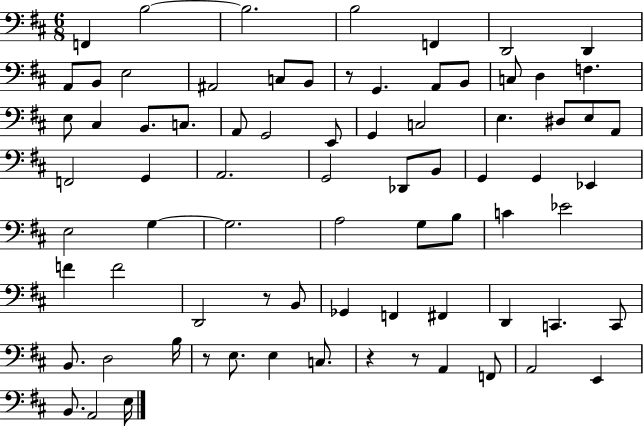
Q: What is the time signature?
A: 6/8